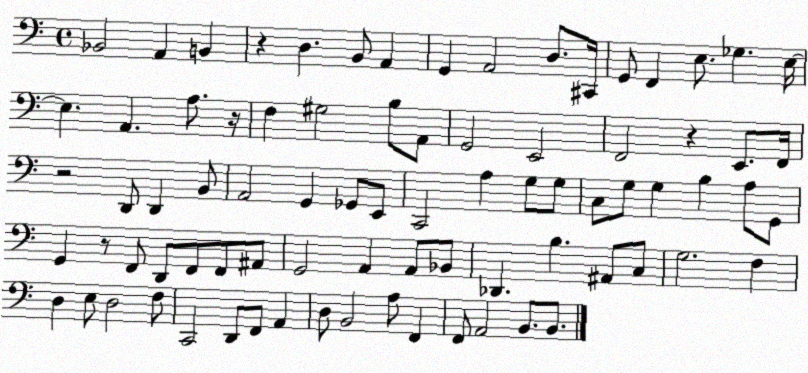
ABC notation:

X:1
T:
M:C
L:1/8
K:C clef=bass
_B,,4 A,,2 =B,,2 | z2 D,3 B,, A,,2 | G,,2 A,,4 D,3/2 ^C,,/2 | G,, F,,2 E,3/2 _G,3 E,/2- |
E,3 A,,3 A,3/2 z/2 | F,2 ^G,4 B, A,, | G,,4 E,,4 | F,,4 z2 E,,3/2 F,,/2 |
z4 D,, D,,2 B,, | A,,4 G,,2 _G,, E,, | C,,4 A,2 G, G, | C, G, G,2 B,2 A, G,, |
G,,2 z F,, D,, F,, F,, ^A,, | G,,4 A,,2 A,, _B,, | _D,,3 B,3 ^A,, C, | G,6 F,2 |
D,2 E, D,4 F, | C,,4 D,, F,, A,,2 | D, B,,4 A, F,,2 | F,, A,,4 B,,3/2 B,,3/2 |]